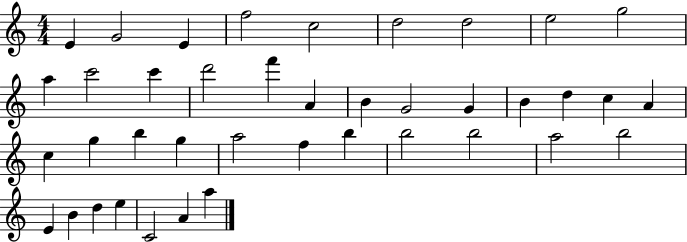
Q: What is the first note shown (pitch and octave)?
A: E4